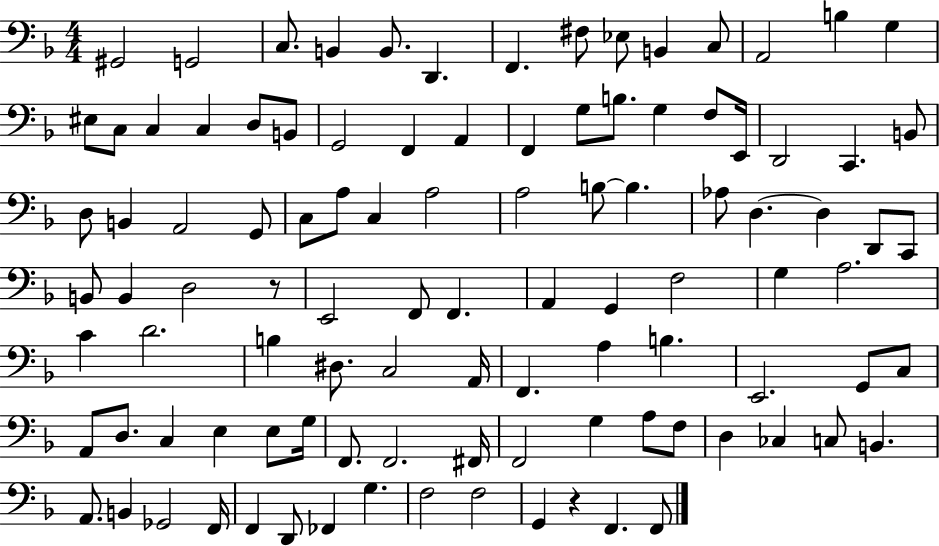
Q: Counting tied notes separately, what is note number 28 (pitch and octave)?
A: F3